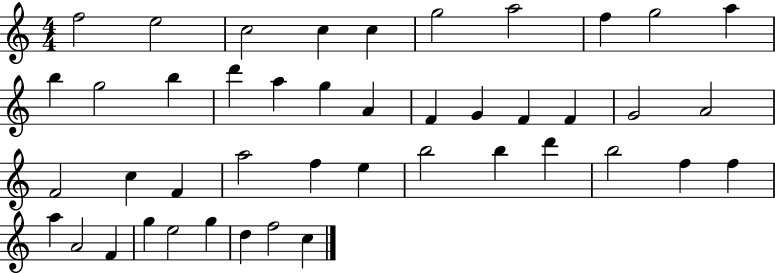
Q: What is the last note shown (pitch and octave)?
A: C5